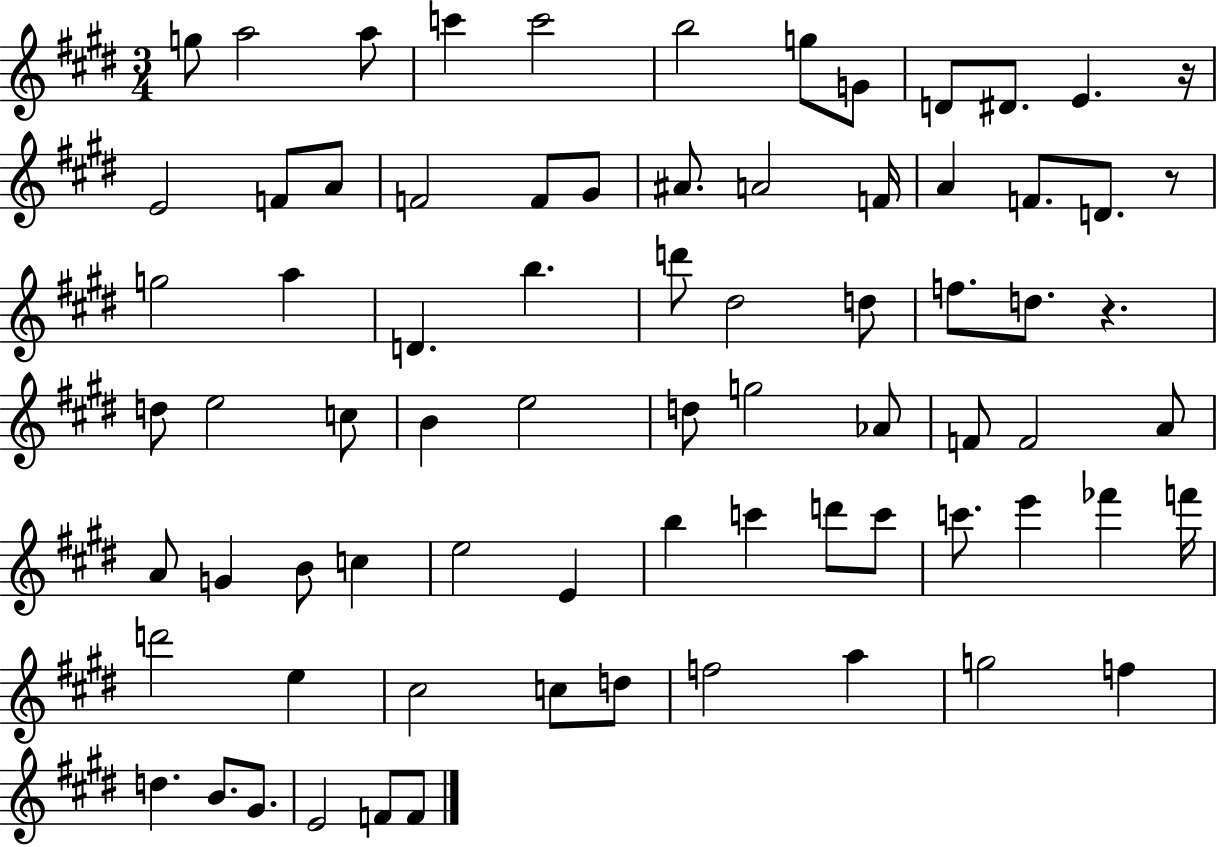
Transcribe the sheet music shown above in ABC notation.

X:1
T:
M:3/4
L:1/8
K:E
=g a4 a | =c'2 =c'4 | b4 =g =G | =D ^D3/2 E3 z/2 |
E4 =F A | =F4 =F G | ^A3/2 =A4 =F/2 | A2 =F3/2 =D3/2 z |
=g4 a2 | =D3 b3 | =d' ^d4 =d | =f3/2 =d3/2 z3 |
=d e4 =c | B2 e4 | =d =g4 _A | =F =F4 A |
A =G2 B =c2 | e4 E2 | b2 =c'2 =d' =c' | =c'3/2 e'2 _f'2 =f'/2 |
=d'4 e2 | c4 =c =d | =f4 a2 | =g4 =f2 |
=d3 B3/2 G3/2 | E4 =F =F |]